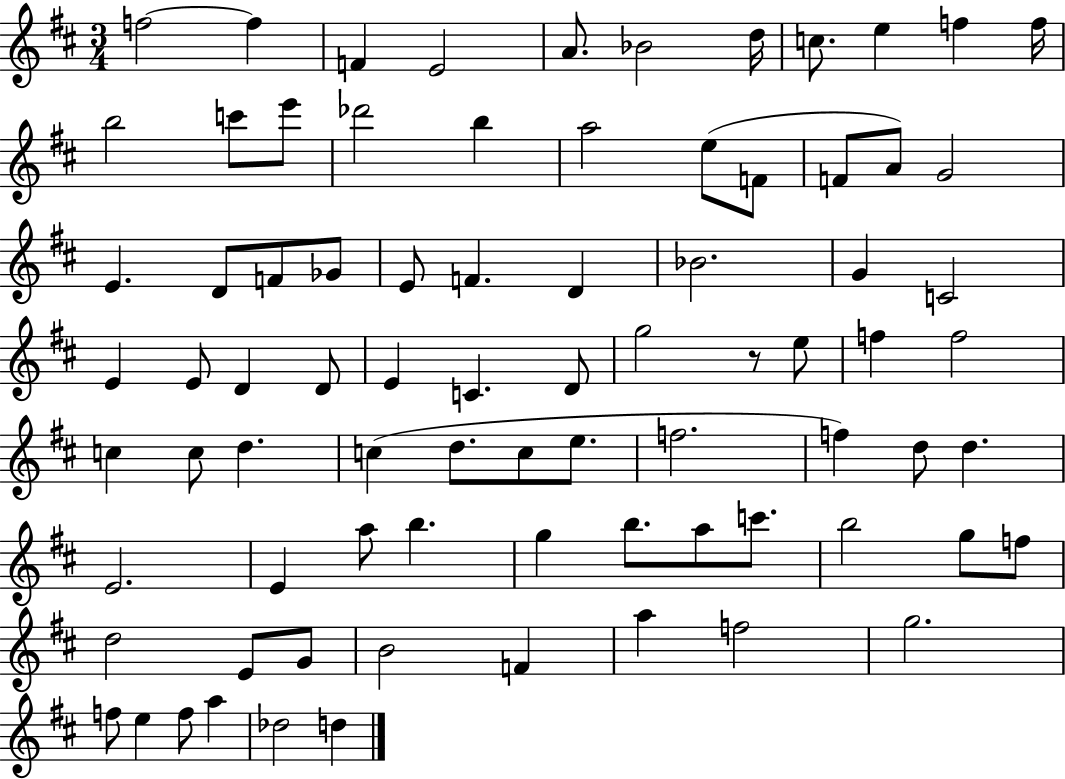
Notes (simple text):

F5/h F5/q F4/q E4/h A4/e. Bb4/h D5/s C5/e. E5/q F5/q F5/s B5/h C6/e E6/e Db6/h B5/q A5/h E5/e F4/e F4/e A4/e G4/h E4/q. D4/e F4/e Gb4/e E4/e F4/q. D4/q Bb4/h. G4/q C4/h E4/q E4/e D4/q D4/e E4/q C4/q. D4/e G5/h R/e E5/e F5/q F5/h C5/q C5/e D5/q. C5/q D5/e. C5/e E5/e. F5/h. F5/q D5/e D5/q. E4/h. E4/q A5/e B5/q. G5/q B5/e. A5/e C6/e. B5/h G5/e F5/e D5/h E4/e G4/e B4/h F4/q A5/q F5/h G5/h. F5/e E5/q F5/e A5/q Db5/h D5/q